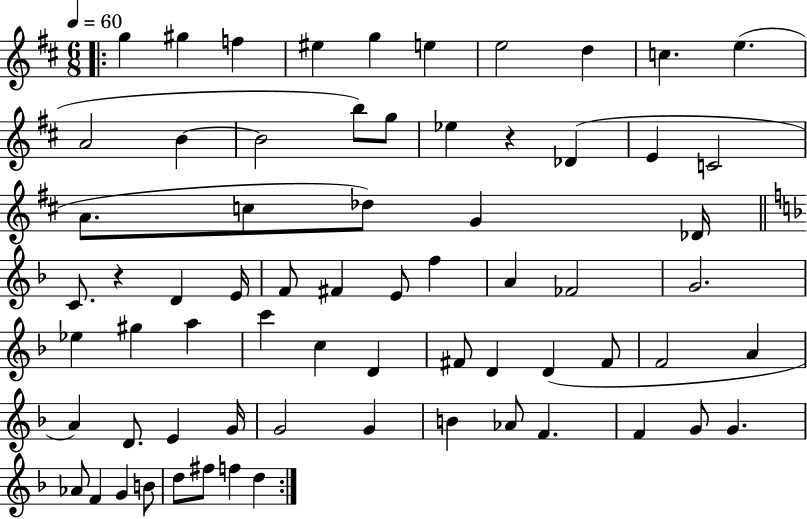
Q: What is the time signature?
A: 6/8